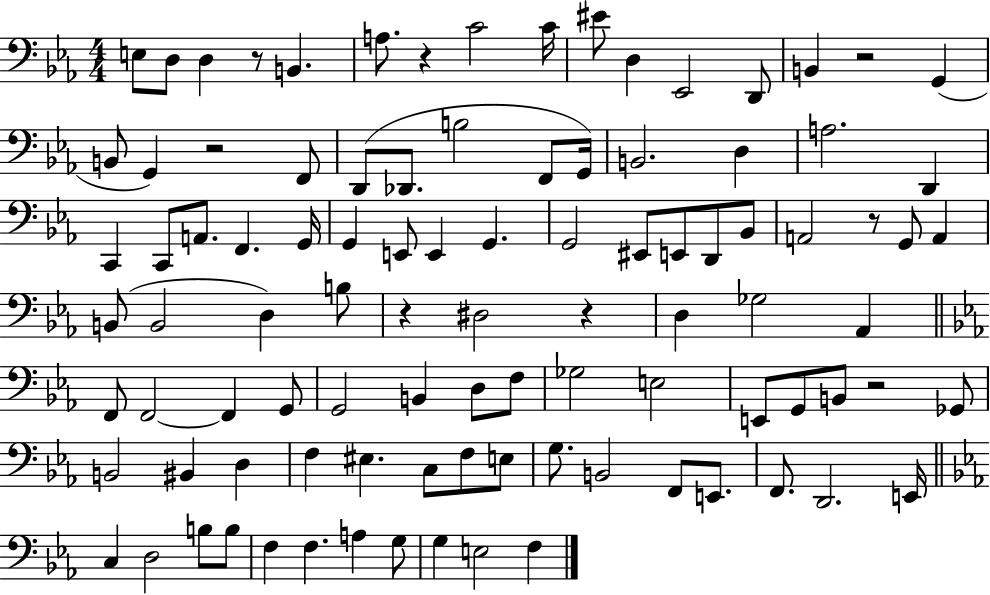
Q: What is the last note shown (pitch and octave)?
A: F3